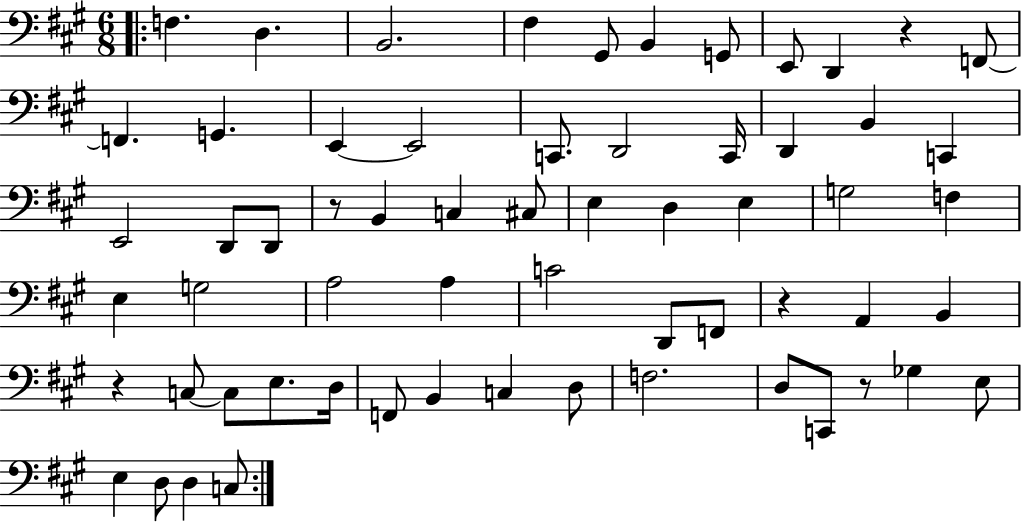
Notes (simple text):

F3/q. D3/q. B2/h. F#3/q G#2/e B2/q G2/e E2/e D2/q R/q F2/e F2/q. G2/q. E2/q E2/h C2/e. D2/h C2/s D2/q B2/q C2/q E2/h D2/e D2/e R/e B2/q C3/q C#3/e E3/q D3/q E3/q G3/h F3/q E3/q G3/h A3/h A3/q C4/h D2/e F2/e R/q A2/q B2/q R/q C3/e C3/e E3/e. D3/s F2/e B2/q C3/q D3/e F3/h. D3/e C2/e R/e Gb3/q E3/e E3/q D3/e D3/q C3/e